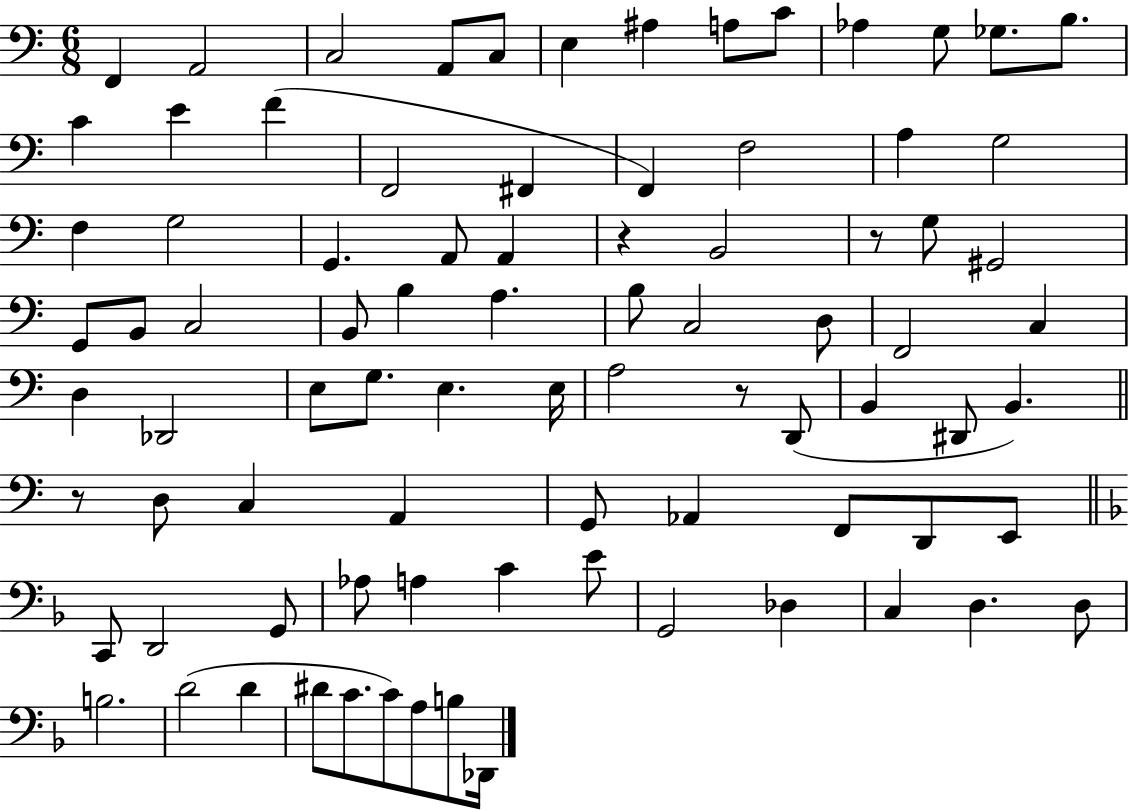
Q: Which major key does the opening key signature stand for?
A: C major